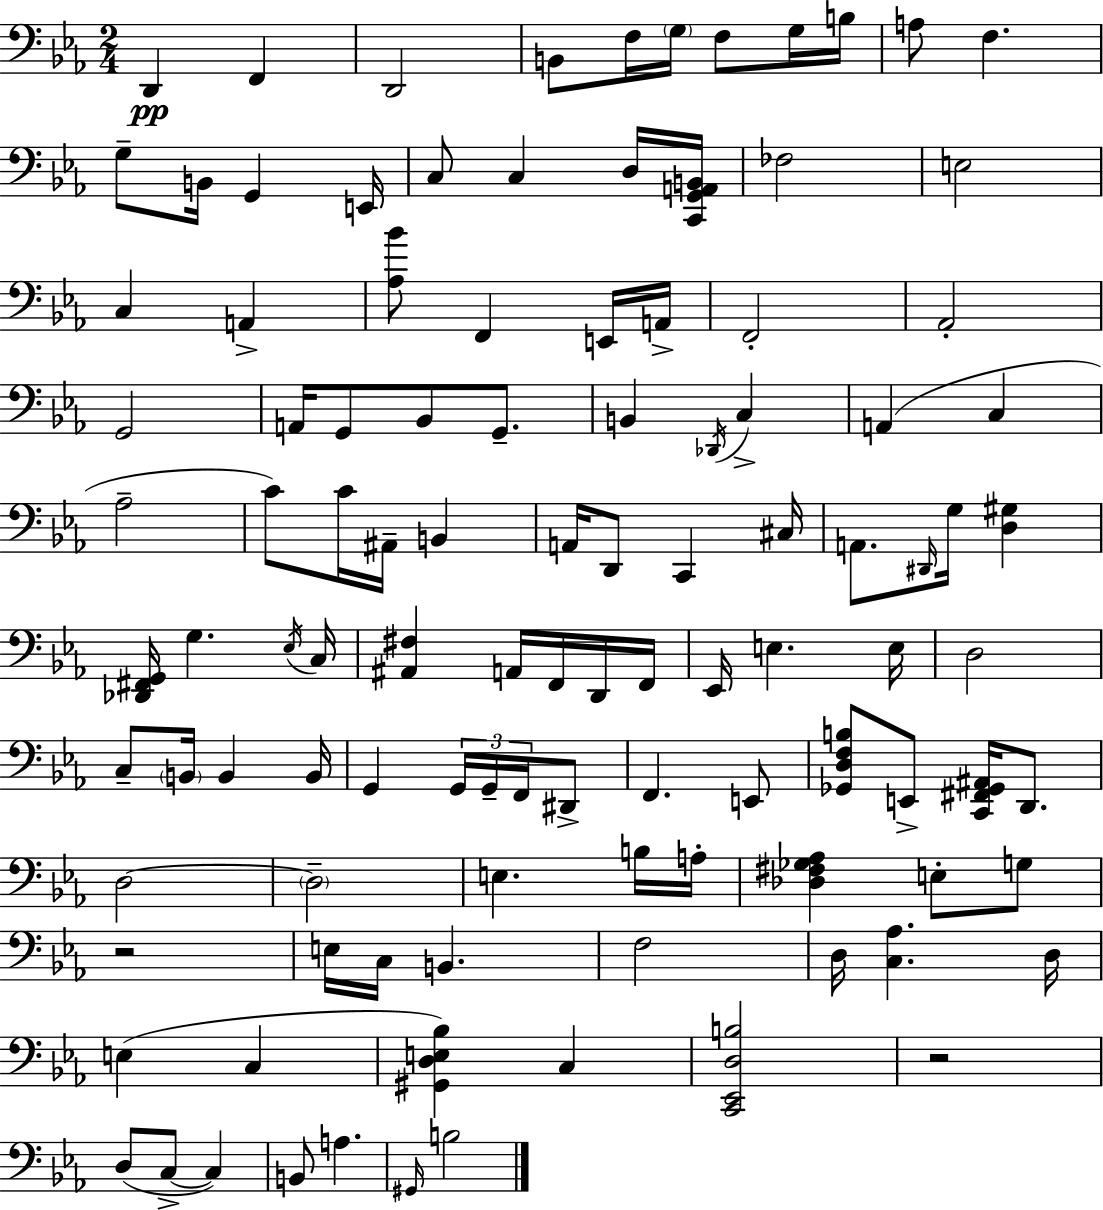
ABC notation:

X:1
T:
M:2/4
L:1/8
K:Eb clef=bass
!pp!D,,2 F,,2 | D,,4 | =B,, F,/2 G,/2 F, G,/2 =B,/2 | =A, F,3 |
!tenuto!G, =B,,/2 G,,2 =E,,/2 | C, C,2 D,/2 [C,,G,,=A,,=B,,]/2 | _F,4 | =E,4 |
C,2 !accent!=A,,2 | [A,B] F,,2 =E,,/2 !accent!=A,,/2 | .F,,4 | .A,,4 |
G,,4 | =A,,/2 G,, B,, !tenuto!G,,3/2 | =B,,2 {/_D,,/2} !accent!C,2 | (=A,,2 C,2 |
!tenuto!A,4 | C) C/2 !tenuto!^A,,/2 =B,,2 | =A,,/2 D,, C,,2 ^C,/2 | =A,,3/2 {^D,,/2} G,/2 [=D,^G,]2 |
[_D,,^F,,G,,]/2 G,3 {/E,/2} C,/2 | [^A,,^F,]2 =A,,/2 =F,,/2 D,,/2 =F,,/2 | E,,/2 =E,3 =E,/2 | D,4 |
!tenuto!C, =B,,/2 =B,,2 =B,,/2 | G,,2 (3G,,/2 !tenuto!G,,/2 F,,/2 !accent!^D,, | F,,3 =E,, | [_G,,D,F,=B,] !accent!=E,, [C,,^F,,_G,,^A,,]/2 D,,3/2 |
D,4- | !tenuto!D,4 | =E,3 =B,/2 .=A,/2 | [_D,^F,_G,A,]2 .=E, =G, |
z4 | =E,/2 C,/2 =B,,3 | F,4 | D,/2 [C,A,]3 D,/2 |
(=E,2 C,2 | [^G,,D,=E,B,]2) C,2 | [C,,E,,D,=B,]4 | z4 |
(D, !accent!C,- C,2) | =B,, =A,3 | {^G,,/2} =B,4 |]